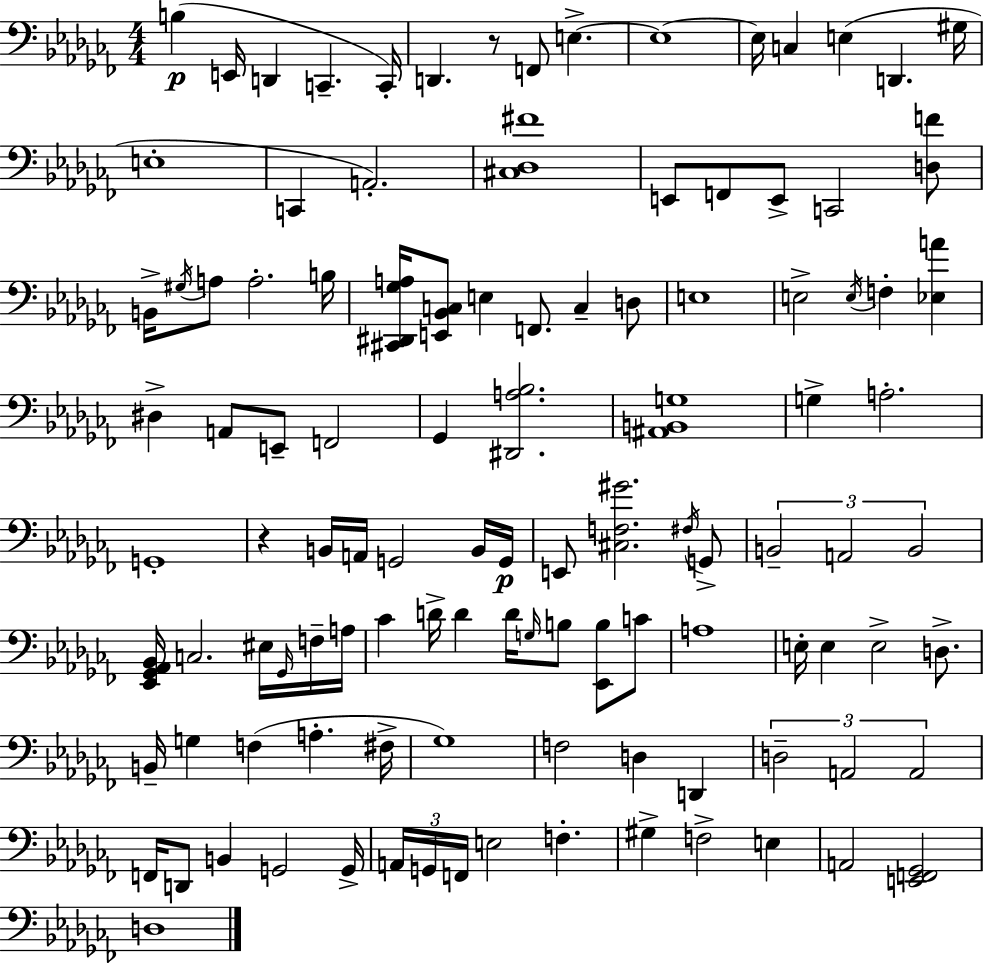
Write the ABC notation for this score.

X:1
T:
M:4/4
L:1/8
K:Abm clef=bass
(!p!=B,2 =E,,/2 =D,,2 !tenuto!=C,,3 .=C,,/2) | =D,,3 z =F,, !accent!=E,3- | =E,8- | =E,/2 =C,2 (=E,2 =D,,3 ^G,/2 |
.=E,8 | =C,,2 .=A,,6) | [^C,D,^F]8 | =E,, =F,, !accent!=E,, =C,,4 [=D,=F] |
!accent!=B,,/2 {/^G,/2} =A, .=A,6 =B,/2 | [^C,,^D,,G,=A,]/2 [=E,,B,,=C,] =E,2 =F,,3/2 !tenuto!=C,2 =D, | =E,8 | !accent!=E,4 {/=E,/2} .=F,2 [_E,=A]2 |
!accent!^D,2 =A,, !tenuto!=E,, =F,,4 | G,,2 [^D,,=A,B,]6 | [^A,,=B,,=G,]8 | !accent!=G,2 .=A,6 |
.=G,,8 | z2 =B,,/2 =A,,/2 =G,,4 =B,,/2 !p!=G,,/2 | =E,, [^C,=F,^G]6 {/^F,/2} !accent!=G,, | (3!tenuto!=B,,4 =A,,4 =B,,4 |
[E,,G,,A,,B,,]/2 =C,6 ^E,/2 {G,,/2} !tenuto!=F,/2 =A,/2 | C2 !accent!=D/2 =D2 =D/2 {=G,/2} =B, [E,,=B,] =C | =A,8 | .=E,/2 =E,2 !accent!=E,4 !accent!=D,3/2 |
!tenuto!=B,,/2 =G,2 (=F,2 .=A,3 !accent!^F,/2 | G,8) | =F,4 =D,2 =D,,2 | (3!tenuto!=D,4 =A,,4 =A,,4 |
=F,,/2 =D,, =B,,2 =G,,4 !accent!=G,,/2 | (3=A,,/2 =G,,/2 =F,,/2 =E,4 .=F,3 | !accent!^G,2 !accent!=F,4 =E,2 | =A,,4 [=E,,=F,,G,,]4 |
=D,8 |]